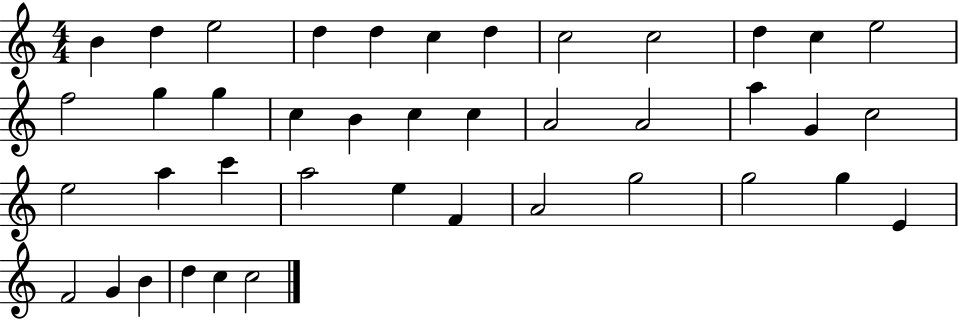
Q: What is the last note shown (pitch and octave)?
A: C5